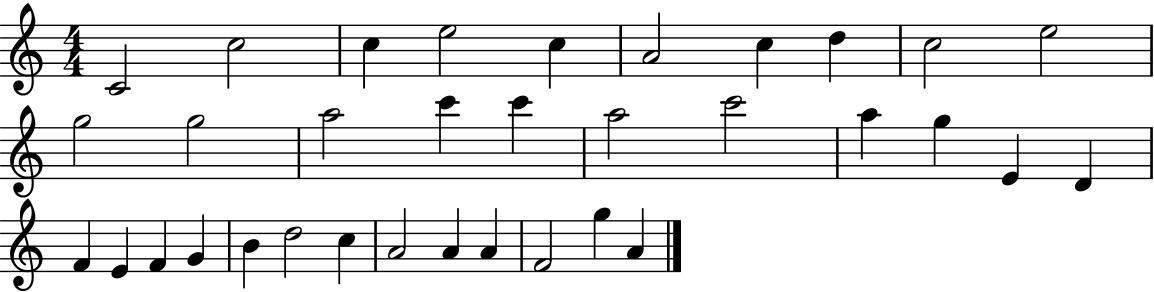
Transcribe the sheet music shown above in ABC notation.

X:1
T:
M:4/4
L:1/8
K:C
C4 c4 | c2 e4 c2 | A4 c2 d2 | c4 e4 |
g4 g4 | a4 c'2 c'2 | a4 c'4 | a2 g2 E2 D2 |
F2 E2 F2 G2 | B2 d4 c2 | A4 A2 A2 | F4 g2 A2 |]